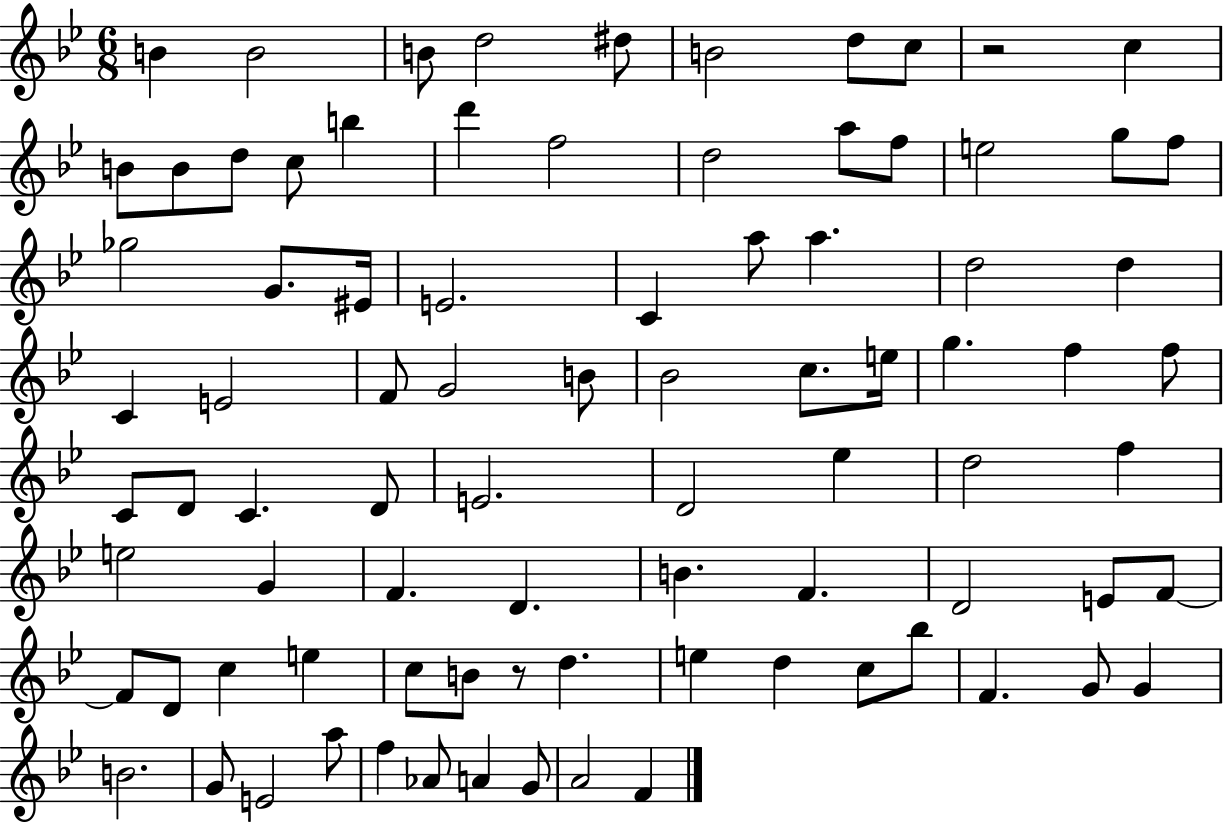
B4/q B4/h B4/e D5/h D#5/e B4/h D5/e C5/e R/h C5/q B4/e B4/e D5/e C5/e B5/q D6/q F5/h D5/h A5/e F5/e E5/h G5/e F5/e Gb5/h G4/e. E#4/s E4/h. C4/q A5/e A5/q. D5/h D5/q C4/q E4/h F4/e G4/h B4/e Bb4/h C5/e. E5/s G5/q. F5/q F5/e C4/e D4/e C4/q. D4/e E4/h. D4/h Eb5/q D5/h F5/q E5/h G4/q F4/q. D4/q. B4/q. F4/q. D4/h E4/e F4/e F4/e D4/e C5/q E5/q C5/e B4/e R/e D5/q. E5/q D5/q C5/e Bb5/e F4/q. G4/e G4/q B4/h. G4/e E4/h A5/e F5/q Ab4/e A4/q G4/e A4/h F4/q